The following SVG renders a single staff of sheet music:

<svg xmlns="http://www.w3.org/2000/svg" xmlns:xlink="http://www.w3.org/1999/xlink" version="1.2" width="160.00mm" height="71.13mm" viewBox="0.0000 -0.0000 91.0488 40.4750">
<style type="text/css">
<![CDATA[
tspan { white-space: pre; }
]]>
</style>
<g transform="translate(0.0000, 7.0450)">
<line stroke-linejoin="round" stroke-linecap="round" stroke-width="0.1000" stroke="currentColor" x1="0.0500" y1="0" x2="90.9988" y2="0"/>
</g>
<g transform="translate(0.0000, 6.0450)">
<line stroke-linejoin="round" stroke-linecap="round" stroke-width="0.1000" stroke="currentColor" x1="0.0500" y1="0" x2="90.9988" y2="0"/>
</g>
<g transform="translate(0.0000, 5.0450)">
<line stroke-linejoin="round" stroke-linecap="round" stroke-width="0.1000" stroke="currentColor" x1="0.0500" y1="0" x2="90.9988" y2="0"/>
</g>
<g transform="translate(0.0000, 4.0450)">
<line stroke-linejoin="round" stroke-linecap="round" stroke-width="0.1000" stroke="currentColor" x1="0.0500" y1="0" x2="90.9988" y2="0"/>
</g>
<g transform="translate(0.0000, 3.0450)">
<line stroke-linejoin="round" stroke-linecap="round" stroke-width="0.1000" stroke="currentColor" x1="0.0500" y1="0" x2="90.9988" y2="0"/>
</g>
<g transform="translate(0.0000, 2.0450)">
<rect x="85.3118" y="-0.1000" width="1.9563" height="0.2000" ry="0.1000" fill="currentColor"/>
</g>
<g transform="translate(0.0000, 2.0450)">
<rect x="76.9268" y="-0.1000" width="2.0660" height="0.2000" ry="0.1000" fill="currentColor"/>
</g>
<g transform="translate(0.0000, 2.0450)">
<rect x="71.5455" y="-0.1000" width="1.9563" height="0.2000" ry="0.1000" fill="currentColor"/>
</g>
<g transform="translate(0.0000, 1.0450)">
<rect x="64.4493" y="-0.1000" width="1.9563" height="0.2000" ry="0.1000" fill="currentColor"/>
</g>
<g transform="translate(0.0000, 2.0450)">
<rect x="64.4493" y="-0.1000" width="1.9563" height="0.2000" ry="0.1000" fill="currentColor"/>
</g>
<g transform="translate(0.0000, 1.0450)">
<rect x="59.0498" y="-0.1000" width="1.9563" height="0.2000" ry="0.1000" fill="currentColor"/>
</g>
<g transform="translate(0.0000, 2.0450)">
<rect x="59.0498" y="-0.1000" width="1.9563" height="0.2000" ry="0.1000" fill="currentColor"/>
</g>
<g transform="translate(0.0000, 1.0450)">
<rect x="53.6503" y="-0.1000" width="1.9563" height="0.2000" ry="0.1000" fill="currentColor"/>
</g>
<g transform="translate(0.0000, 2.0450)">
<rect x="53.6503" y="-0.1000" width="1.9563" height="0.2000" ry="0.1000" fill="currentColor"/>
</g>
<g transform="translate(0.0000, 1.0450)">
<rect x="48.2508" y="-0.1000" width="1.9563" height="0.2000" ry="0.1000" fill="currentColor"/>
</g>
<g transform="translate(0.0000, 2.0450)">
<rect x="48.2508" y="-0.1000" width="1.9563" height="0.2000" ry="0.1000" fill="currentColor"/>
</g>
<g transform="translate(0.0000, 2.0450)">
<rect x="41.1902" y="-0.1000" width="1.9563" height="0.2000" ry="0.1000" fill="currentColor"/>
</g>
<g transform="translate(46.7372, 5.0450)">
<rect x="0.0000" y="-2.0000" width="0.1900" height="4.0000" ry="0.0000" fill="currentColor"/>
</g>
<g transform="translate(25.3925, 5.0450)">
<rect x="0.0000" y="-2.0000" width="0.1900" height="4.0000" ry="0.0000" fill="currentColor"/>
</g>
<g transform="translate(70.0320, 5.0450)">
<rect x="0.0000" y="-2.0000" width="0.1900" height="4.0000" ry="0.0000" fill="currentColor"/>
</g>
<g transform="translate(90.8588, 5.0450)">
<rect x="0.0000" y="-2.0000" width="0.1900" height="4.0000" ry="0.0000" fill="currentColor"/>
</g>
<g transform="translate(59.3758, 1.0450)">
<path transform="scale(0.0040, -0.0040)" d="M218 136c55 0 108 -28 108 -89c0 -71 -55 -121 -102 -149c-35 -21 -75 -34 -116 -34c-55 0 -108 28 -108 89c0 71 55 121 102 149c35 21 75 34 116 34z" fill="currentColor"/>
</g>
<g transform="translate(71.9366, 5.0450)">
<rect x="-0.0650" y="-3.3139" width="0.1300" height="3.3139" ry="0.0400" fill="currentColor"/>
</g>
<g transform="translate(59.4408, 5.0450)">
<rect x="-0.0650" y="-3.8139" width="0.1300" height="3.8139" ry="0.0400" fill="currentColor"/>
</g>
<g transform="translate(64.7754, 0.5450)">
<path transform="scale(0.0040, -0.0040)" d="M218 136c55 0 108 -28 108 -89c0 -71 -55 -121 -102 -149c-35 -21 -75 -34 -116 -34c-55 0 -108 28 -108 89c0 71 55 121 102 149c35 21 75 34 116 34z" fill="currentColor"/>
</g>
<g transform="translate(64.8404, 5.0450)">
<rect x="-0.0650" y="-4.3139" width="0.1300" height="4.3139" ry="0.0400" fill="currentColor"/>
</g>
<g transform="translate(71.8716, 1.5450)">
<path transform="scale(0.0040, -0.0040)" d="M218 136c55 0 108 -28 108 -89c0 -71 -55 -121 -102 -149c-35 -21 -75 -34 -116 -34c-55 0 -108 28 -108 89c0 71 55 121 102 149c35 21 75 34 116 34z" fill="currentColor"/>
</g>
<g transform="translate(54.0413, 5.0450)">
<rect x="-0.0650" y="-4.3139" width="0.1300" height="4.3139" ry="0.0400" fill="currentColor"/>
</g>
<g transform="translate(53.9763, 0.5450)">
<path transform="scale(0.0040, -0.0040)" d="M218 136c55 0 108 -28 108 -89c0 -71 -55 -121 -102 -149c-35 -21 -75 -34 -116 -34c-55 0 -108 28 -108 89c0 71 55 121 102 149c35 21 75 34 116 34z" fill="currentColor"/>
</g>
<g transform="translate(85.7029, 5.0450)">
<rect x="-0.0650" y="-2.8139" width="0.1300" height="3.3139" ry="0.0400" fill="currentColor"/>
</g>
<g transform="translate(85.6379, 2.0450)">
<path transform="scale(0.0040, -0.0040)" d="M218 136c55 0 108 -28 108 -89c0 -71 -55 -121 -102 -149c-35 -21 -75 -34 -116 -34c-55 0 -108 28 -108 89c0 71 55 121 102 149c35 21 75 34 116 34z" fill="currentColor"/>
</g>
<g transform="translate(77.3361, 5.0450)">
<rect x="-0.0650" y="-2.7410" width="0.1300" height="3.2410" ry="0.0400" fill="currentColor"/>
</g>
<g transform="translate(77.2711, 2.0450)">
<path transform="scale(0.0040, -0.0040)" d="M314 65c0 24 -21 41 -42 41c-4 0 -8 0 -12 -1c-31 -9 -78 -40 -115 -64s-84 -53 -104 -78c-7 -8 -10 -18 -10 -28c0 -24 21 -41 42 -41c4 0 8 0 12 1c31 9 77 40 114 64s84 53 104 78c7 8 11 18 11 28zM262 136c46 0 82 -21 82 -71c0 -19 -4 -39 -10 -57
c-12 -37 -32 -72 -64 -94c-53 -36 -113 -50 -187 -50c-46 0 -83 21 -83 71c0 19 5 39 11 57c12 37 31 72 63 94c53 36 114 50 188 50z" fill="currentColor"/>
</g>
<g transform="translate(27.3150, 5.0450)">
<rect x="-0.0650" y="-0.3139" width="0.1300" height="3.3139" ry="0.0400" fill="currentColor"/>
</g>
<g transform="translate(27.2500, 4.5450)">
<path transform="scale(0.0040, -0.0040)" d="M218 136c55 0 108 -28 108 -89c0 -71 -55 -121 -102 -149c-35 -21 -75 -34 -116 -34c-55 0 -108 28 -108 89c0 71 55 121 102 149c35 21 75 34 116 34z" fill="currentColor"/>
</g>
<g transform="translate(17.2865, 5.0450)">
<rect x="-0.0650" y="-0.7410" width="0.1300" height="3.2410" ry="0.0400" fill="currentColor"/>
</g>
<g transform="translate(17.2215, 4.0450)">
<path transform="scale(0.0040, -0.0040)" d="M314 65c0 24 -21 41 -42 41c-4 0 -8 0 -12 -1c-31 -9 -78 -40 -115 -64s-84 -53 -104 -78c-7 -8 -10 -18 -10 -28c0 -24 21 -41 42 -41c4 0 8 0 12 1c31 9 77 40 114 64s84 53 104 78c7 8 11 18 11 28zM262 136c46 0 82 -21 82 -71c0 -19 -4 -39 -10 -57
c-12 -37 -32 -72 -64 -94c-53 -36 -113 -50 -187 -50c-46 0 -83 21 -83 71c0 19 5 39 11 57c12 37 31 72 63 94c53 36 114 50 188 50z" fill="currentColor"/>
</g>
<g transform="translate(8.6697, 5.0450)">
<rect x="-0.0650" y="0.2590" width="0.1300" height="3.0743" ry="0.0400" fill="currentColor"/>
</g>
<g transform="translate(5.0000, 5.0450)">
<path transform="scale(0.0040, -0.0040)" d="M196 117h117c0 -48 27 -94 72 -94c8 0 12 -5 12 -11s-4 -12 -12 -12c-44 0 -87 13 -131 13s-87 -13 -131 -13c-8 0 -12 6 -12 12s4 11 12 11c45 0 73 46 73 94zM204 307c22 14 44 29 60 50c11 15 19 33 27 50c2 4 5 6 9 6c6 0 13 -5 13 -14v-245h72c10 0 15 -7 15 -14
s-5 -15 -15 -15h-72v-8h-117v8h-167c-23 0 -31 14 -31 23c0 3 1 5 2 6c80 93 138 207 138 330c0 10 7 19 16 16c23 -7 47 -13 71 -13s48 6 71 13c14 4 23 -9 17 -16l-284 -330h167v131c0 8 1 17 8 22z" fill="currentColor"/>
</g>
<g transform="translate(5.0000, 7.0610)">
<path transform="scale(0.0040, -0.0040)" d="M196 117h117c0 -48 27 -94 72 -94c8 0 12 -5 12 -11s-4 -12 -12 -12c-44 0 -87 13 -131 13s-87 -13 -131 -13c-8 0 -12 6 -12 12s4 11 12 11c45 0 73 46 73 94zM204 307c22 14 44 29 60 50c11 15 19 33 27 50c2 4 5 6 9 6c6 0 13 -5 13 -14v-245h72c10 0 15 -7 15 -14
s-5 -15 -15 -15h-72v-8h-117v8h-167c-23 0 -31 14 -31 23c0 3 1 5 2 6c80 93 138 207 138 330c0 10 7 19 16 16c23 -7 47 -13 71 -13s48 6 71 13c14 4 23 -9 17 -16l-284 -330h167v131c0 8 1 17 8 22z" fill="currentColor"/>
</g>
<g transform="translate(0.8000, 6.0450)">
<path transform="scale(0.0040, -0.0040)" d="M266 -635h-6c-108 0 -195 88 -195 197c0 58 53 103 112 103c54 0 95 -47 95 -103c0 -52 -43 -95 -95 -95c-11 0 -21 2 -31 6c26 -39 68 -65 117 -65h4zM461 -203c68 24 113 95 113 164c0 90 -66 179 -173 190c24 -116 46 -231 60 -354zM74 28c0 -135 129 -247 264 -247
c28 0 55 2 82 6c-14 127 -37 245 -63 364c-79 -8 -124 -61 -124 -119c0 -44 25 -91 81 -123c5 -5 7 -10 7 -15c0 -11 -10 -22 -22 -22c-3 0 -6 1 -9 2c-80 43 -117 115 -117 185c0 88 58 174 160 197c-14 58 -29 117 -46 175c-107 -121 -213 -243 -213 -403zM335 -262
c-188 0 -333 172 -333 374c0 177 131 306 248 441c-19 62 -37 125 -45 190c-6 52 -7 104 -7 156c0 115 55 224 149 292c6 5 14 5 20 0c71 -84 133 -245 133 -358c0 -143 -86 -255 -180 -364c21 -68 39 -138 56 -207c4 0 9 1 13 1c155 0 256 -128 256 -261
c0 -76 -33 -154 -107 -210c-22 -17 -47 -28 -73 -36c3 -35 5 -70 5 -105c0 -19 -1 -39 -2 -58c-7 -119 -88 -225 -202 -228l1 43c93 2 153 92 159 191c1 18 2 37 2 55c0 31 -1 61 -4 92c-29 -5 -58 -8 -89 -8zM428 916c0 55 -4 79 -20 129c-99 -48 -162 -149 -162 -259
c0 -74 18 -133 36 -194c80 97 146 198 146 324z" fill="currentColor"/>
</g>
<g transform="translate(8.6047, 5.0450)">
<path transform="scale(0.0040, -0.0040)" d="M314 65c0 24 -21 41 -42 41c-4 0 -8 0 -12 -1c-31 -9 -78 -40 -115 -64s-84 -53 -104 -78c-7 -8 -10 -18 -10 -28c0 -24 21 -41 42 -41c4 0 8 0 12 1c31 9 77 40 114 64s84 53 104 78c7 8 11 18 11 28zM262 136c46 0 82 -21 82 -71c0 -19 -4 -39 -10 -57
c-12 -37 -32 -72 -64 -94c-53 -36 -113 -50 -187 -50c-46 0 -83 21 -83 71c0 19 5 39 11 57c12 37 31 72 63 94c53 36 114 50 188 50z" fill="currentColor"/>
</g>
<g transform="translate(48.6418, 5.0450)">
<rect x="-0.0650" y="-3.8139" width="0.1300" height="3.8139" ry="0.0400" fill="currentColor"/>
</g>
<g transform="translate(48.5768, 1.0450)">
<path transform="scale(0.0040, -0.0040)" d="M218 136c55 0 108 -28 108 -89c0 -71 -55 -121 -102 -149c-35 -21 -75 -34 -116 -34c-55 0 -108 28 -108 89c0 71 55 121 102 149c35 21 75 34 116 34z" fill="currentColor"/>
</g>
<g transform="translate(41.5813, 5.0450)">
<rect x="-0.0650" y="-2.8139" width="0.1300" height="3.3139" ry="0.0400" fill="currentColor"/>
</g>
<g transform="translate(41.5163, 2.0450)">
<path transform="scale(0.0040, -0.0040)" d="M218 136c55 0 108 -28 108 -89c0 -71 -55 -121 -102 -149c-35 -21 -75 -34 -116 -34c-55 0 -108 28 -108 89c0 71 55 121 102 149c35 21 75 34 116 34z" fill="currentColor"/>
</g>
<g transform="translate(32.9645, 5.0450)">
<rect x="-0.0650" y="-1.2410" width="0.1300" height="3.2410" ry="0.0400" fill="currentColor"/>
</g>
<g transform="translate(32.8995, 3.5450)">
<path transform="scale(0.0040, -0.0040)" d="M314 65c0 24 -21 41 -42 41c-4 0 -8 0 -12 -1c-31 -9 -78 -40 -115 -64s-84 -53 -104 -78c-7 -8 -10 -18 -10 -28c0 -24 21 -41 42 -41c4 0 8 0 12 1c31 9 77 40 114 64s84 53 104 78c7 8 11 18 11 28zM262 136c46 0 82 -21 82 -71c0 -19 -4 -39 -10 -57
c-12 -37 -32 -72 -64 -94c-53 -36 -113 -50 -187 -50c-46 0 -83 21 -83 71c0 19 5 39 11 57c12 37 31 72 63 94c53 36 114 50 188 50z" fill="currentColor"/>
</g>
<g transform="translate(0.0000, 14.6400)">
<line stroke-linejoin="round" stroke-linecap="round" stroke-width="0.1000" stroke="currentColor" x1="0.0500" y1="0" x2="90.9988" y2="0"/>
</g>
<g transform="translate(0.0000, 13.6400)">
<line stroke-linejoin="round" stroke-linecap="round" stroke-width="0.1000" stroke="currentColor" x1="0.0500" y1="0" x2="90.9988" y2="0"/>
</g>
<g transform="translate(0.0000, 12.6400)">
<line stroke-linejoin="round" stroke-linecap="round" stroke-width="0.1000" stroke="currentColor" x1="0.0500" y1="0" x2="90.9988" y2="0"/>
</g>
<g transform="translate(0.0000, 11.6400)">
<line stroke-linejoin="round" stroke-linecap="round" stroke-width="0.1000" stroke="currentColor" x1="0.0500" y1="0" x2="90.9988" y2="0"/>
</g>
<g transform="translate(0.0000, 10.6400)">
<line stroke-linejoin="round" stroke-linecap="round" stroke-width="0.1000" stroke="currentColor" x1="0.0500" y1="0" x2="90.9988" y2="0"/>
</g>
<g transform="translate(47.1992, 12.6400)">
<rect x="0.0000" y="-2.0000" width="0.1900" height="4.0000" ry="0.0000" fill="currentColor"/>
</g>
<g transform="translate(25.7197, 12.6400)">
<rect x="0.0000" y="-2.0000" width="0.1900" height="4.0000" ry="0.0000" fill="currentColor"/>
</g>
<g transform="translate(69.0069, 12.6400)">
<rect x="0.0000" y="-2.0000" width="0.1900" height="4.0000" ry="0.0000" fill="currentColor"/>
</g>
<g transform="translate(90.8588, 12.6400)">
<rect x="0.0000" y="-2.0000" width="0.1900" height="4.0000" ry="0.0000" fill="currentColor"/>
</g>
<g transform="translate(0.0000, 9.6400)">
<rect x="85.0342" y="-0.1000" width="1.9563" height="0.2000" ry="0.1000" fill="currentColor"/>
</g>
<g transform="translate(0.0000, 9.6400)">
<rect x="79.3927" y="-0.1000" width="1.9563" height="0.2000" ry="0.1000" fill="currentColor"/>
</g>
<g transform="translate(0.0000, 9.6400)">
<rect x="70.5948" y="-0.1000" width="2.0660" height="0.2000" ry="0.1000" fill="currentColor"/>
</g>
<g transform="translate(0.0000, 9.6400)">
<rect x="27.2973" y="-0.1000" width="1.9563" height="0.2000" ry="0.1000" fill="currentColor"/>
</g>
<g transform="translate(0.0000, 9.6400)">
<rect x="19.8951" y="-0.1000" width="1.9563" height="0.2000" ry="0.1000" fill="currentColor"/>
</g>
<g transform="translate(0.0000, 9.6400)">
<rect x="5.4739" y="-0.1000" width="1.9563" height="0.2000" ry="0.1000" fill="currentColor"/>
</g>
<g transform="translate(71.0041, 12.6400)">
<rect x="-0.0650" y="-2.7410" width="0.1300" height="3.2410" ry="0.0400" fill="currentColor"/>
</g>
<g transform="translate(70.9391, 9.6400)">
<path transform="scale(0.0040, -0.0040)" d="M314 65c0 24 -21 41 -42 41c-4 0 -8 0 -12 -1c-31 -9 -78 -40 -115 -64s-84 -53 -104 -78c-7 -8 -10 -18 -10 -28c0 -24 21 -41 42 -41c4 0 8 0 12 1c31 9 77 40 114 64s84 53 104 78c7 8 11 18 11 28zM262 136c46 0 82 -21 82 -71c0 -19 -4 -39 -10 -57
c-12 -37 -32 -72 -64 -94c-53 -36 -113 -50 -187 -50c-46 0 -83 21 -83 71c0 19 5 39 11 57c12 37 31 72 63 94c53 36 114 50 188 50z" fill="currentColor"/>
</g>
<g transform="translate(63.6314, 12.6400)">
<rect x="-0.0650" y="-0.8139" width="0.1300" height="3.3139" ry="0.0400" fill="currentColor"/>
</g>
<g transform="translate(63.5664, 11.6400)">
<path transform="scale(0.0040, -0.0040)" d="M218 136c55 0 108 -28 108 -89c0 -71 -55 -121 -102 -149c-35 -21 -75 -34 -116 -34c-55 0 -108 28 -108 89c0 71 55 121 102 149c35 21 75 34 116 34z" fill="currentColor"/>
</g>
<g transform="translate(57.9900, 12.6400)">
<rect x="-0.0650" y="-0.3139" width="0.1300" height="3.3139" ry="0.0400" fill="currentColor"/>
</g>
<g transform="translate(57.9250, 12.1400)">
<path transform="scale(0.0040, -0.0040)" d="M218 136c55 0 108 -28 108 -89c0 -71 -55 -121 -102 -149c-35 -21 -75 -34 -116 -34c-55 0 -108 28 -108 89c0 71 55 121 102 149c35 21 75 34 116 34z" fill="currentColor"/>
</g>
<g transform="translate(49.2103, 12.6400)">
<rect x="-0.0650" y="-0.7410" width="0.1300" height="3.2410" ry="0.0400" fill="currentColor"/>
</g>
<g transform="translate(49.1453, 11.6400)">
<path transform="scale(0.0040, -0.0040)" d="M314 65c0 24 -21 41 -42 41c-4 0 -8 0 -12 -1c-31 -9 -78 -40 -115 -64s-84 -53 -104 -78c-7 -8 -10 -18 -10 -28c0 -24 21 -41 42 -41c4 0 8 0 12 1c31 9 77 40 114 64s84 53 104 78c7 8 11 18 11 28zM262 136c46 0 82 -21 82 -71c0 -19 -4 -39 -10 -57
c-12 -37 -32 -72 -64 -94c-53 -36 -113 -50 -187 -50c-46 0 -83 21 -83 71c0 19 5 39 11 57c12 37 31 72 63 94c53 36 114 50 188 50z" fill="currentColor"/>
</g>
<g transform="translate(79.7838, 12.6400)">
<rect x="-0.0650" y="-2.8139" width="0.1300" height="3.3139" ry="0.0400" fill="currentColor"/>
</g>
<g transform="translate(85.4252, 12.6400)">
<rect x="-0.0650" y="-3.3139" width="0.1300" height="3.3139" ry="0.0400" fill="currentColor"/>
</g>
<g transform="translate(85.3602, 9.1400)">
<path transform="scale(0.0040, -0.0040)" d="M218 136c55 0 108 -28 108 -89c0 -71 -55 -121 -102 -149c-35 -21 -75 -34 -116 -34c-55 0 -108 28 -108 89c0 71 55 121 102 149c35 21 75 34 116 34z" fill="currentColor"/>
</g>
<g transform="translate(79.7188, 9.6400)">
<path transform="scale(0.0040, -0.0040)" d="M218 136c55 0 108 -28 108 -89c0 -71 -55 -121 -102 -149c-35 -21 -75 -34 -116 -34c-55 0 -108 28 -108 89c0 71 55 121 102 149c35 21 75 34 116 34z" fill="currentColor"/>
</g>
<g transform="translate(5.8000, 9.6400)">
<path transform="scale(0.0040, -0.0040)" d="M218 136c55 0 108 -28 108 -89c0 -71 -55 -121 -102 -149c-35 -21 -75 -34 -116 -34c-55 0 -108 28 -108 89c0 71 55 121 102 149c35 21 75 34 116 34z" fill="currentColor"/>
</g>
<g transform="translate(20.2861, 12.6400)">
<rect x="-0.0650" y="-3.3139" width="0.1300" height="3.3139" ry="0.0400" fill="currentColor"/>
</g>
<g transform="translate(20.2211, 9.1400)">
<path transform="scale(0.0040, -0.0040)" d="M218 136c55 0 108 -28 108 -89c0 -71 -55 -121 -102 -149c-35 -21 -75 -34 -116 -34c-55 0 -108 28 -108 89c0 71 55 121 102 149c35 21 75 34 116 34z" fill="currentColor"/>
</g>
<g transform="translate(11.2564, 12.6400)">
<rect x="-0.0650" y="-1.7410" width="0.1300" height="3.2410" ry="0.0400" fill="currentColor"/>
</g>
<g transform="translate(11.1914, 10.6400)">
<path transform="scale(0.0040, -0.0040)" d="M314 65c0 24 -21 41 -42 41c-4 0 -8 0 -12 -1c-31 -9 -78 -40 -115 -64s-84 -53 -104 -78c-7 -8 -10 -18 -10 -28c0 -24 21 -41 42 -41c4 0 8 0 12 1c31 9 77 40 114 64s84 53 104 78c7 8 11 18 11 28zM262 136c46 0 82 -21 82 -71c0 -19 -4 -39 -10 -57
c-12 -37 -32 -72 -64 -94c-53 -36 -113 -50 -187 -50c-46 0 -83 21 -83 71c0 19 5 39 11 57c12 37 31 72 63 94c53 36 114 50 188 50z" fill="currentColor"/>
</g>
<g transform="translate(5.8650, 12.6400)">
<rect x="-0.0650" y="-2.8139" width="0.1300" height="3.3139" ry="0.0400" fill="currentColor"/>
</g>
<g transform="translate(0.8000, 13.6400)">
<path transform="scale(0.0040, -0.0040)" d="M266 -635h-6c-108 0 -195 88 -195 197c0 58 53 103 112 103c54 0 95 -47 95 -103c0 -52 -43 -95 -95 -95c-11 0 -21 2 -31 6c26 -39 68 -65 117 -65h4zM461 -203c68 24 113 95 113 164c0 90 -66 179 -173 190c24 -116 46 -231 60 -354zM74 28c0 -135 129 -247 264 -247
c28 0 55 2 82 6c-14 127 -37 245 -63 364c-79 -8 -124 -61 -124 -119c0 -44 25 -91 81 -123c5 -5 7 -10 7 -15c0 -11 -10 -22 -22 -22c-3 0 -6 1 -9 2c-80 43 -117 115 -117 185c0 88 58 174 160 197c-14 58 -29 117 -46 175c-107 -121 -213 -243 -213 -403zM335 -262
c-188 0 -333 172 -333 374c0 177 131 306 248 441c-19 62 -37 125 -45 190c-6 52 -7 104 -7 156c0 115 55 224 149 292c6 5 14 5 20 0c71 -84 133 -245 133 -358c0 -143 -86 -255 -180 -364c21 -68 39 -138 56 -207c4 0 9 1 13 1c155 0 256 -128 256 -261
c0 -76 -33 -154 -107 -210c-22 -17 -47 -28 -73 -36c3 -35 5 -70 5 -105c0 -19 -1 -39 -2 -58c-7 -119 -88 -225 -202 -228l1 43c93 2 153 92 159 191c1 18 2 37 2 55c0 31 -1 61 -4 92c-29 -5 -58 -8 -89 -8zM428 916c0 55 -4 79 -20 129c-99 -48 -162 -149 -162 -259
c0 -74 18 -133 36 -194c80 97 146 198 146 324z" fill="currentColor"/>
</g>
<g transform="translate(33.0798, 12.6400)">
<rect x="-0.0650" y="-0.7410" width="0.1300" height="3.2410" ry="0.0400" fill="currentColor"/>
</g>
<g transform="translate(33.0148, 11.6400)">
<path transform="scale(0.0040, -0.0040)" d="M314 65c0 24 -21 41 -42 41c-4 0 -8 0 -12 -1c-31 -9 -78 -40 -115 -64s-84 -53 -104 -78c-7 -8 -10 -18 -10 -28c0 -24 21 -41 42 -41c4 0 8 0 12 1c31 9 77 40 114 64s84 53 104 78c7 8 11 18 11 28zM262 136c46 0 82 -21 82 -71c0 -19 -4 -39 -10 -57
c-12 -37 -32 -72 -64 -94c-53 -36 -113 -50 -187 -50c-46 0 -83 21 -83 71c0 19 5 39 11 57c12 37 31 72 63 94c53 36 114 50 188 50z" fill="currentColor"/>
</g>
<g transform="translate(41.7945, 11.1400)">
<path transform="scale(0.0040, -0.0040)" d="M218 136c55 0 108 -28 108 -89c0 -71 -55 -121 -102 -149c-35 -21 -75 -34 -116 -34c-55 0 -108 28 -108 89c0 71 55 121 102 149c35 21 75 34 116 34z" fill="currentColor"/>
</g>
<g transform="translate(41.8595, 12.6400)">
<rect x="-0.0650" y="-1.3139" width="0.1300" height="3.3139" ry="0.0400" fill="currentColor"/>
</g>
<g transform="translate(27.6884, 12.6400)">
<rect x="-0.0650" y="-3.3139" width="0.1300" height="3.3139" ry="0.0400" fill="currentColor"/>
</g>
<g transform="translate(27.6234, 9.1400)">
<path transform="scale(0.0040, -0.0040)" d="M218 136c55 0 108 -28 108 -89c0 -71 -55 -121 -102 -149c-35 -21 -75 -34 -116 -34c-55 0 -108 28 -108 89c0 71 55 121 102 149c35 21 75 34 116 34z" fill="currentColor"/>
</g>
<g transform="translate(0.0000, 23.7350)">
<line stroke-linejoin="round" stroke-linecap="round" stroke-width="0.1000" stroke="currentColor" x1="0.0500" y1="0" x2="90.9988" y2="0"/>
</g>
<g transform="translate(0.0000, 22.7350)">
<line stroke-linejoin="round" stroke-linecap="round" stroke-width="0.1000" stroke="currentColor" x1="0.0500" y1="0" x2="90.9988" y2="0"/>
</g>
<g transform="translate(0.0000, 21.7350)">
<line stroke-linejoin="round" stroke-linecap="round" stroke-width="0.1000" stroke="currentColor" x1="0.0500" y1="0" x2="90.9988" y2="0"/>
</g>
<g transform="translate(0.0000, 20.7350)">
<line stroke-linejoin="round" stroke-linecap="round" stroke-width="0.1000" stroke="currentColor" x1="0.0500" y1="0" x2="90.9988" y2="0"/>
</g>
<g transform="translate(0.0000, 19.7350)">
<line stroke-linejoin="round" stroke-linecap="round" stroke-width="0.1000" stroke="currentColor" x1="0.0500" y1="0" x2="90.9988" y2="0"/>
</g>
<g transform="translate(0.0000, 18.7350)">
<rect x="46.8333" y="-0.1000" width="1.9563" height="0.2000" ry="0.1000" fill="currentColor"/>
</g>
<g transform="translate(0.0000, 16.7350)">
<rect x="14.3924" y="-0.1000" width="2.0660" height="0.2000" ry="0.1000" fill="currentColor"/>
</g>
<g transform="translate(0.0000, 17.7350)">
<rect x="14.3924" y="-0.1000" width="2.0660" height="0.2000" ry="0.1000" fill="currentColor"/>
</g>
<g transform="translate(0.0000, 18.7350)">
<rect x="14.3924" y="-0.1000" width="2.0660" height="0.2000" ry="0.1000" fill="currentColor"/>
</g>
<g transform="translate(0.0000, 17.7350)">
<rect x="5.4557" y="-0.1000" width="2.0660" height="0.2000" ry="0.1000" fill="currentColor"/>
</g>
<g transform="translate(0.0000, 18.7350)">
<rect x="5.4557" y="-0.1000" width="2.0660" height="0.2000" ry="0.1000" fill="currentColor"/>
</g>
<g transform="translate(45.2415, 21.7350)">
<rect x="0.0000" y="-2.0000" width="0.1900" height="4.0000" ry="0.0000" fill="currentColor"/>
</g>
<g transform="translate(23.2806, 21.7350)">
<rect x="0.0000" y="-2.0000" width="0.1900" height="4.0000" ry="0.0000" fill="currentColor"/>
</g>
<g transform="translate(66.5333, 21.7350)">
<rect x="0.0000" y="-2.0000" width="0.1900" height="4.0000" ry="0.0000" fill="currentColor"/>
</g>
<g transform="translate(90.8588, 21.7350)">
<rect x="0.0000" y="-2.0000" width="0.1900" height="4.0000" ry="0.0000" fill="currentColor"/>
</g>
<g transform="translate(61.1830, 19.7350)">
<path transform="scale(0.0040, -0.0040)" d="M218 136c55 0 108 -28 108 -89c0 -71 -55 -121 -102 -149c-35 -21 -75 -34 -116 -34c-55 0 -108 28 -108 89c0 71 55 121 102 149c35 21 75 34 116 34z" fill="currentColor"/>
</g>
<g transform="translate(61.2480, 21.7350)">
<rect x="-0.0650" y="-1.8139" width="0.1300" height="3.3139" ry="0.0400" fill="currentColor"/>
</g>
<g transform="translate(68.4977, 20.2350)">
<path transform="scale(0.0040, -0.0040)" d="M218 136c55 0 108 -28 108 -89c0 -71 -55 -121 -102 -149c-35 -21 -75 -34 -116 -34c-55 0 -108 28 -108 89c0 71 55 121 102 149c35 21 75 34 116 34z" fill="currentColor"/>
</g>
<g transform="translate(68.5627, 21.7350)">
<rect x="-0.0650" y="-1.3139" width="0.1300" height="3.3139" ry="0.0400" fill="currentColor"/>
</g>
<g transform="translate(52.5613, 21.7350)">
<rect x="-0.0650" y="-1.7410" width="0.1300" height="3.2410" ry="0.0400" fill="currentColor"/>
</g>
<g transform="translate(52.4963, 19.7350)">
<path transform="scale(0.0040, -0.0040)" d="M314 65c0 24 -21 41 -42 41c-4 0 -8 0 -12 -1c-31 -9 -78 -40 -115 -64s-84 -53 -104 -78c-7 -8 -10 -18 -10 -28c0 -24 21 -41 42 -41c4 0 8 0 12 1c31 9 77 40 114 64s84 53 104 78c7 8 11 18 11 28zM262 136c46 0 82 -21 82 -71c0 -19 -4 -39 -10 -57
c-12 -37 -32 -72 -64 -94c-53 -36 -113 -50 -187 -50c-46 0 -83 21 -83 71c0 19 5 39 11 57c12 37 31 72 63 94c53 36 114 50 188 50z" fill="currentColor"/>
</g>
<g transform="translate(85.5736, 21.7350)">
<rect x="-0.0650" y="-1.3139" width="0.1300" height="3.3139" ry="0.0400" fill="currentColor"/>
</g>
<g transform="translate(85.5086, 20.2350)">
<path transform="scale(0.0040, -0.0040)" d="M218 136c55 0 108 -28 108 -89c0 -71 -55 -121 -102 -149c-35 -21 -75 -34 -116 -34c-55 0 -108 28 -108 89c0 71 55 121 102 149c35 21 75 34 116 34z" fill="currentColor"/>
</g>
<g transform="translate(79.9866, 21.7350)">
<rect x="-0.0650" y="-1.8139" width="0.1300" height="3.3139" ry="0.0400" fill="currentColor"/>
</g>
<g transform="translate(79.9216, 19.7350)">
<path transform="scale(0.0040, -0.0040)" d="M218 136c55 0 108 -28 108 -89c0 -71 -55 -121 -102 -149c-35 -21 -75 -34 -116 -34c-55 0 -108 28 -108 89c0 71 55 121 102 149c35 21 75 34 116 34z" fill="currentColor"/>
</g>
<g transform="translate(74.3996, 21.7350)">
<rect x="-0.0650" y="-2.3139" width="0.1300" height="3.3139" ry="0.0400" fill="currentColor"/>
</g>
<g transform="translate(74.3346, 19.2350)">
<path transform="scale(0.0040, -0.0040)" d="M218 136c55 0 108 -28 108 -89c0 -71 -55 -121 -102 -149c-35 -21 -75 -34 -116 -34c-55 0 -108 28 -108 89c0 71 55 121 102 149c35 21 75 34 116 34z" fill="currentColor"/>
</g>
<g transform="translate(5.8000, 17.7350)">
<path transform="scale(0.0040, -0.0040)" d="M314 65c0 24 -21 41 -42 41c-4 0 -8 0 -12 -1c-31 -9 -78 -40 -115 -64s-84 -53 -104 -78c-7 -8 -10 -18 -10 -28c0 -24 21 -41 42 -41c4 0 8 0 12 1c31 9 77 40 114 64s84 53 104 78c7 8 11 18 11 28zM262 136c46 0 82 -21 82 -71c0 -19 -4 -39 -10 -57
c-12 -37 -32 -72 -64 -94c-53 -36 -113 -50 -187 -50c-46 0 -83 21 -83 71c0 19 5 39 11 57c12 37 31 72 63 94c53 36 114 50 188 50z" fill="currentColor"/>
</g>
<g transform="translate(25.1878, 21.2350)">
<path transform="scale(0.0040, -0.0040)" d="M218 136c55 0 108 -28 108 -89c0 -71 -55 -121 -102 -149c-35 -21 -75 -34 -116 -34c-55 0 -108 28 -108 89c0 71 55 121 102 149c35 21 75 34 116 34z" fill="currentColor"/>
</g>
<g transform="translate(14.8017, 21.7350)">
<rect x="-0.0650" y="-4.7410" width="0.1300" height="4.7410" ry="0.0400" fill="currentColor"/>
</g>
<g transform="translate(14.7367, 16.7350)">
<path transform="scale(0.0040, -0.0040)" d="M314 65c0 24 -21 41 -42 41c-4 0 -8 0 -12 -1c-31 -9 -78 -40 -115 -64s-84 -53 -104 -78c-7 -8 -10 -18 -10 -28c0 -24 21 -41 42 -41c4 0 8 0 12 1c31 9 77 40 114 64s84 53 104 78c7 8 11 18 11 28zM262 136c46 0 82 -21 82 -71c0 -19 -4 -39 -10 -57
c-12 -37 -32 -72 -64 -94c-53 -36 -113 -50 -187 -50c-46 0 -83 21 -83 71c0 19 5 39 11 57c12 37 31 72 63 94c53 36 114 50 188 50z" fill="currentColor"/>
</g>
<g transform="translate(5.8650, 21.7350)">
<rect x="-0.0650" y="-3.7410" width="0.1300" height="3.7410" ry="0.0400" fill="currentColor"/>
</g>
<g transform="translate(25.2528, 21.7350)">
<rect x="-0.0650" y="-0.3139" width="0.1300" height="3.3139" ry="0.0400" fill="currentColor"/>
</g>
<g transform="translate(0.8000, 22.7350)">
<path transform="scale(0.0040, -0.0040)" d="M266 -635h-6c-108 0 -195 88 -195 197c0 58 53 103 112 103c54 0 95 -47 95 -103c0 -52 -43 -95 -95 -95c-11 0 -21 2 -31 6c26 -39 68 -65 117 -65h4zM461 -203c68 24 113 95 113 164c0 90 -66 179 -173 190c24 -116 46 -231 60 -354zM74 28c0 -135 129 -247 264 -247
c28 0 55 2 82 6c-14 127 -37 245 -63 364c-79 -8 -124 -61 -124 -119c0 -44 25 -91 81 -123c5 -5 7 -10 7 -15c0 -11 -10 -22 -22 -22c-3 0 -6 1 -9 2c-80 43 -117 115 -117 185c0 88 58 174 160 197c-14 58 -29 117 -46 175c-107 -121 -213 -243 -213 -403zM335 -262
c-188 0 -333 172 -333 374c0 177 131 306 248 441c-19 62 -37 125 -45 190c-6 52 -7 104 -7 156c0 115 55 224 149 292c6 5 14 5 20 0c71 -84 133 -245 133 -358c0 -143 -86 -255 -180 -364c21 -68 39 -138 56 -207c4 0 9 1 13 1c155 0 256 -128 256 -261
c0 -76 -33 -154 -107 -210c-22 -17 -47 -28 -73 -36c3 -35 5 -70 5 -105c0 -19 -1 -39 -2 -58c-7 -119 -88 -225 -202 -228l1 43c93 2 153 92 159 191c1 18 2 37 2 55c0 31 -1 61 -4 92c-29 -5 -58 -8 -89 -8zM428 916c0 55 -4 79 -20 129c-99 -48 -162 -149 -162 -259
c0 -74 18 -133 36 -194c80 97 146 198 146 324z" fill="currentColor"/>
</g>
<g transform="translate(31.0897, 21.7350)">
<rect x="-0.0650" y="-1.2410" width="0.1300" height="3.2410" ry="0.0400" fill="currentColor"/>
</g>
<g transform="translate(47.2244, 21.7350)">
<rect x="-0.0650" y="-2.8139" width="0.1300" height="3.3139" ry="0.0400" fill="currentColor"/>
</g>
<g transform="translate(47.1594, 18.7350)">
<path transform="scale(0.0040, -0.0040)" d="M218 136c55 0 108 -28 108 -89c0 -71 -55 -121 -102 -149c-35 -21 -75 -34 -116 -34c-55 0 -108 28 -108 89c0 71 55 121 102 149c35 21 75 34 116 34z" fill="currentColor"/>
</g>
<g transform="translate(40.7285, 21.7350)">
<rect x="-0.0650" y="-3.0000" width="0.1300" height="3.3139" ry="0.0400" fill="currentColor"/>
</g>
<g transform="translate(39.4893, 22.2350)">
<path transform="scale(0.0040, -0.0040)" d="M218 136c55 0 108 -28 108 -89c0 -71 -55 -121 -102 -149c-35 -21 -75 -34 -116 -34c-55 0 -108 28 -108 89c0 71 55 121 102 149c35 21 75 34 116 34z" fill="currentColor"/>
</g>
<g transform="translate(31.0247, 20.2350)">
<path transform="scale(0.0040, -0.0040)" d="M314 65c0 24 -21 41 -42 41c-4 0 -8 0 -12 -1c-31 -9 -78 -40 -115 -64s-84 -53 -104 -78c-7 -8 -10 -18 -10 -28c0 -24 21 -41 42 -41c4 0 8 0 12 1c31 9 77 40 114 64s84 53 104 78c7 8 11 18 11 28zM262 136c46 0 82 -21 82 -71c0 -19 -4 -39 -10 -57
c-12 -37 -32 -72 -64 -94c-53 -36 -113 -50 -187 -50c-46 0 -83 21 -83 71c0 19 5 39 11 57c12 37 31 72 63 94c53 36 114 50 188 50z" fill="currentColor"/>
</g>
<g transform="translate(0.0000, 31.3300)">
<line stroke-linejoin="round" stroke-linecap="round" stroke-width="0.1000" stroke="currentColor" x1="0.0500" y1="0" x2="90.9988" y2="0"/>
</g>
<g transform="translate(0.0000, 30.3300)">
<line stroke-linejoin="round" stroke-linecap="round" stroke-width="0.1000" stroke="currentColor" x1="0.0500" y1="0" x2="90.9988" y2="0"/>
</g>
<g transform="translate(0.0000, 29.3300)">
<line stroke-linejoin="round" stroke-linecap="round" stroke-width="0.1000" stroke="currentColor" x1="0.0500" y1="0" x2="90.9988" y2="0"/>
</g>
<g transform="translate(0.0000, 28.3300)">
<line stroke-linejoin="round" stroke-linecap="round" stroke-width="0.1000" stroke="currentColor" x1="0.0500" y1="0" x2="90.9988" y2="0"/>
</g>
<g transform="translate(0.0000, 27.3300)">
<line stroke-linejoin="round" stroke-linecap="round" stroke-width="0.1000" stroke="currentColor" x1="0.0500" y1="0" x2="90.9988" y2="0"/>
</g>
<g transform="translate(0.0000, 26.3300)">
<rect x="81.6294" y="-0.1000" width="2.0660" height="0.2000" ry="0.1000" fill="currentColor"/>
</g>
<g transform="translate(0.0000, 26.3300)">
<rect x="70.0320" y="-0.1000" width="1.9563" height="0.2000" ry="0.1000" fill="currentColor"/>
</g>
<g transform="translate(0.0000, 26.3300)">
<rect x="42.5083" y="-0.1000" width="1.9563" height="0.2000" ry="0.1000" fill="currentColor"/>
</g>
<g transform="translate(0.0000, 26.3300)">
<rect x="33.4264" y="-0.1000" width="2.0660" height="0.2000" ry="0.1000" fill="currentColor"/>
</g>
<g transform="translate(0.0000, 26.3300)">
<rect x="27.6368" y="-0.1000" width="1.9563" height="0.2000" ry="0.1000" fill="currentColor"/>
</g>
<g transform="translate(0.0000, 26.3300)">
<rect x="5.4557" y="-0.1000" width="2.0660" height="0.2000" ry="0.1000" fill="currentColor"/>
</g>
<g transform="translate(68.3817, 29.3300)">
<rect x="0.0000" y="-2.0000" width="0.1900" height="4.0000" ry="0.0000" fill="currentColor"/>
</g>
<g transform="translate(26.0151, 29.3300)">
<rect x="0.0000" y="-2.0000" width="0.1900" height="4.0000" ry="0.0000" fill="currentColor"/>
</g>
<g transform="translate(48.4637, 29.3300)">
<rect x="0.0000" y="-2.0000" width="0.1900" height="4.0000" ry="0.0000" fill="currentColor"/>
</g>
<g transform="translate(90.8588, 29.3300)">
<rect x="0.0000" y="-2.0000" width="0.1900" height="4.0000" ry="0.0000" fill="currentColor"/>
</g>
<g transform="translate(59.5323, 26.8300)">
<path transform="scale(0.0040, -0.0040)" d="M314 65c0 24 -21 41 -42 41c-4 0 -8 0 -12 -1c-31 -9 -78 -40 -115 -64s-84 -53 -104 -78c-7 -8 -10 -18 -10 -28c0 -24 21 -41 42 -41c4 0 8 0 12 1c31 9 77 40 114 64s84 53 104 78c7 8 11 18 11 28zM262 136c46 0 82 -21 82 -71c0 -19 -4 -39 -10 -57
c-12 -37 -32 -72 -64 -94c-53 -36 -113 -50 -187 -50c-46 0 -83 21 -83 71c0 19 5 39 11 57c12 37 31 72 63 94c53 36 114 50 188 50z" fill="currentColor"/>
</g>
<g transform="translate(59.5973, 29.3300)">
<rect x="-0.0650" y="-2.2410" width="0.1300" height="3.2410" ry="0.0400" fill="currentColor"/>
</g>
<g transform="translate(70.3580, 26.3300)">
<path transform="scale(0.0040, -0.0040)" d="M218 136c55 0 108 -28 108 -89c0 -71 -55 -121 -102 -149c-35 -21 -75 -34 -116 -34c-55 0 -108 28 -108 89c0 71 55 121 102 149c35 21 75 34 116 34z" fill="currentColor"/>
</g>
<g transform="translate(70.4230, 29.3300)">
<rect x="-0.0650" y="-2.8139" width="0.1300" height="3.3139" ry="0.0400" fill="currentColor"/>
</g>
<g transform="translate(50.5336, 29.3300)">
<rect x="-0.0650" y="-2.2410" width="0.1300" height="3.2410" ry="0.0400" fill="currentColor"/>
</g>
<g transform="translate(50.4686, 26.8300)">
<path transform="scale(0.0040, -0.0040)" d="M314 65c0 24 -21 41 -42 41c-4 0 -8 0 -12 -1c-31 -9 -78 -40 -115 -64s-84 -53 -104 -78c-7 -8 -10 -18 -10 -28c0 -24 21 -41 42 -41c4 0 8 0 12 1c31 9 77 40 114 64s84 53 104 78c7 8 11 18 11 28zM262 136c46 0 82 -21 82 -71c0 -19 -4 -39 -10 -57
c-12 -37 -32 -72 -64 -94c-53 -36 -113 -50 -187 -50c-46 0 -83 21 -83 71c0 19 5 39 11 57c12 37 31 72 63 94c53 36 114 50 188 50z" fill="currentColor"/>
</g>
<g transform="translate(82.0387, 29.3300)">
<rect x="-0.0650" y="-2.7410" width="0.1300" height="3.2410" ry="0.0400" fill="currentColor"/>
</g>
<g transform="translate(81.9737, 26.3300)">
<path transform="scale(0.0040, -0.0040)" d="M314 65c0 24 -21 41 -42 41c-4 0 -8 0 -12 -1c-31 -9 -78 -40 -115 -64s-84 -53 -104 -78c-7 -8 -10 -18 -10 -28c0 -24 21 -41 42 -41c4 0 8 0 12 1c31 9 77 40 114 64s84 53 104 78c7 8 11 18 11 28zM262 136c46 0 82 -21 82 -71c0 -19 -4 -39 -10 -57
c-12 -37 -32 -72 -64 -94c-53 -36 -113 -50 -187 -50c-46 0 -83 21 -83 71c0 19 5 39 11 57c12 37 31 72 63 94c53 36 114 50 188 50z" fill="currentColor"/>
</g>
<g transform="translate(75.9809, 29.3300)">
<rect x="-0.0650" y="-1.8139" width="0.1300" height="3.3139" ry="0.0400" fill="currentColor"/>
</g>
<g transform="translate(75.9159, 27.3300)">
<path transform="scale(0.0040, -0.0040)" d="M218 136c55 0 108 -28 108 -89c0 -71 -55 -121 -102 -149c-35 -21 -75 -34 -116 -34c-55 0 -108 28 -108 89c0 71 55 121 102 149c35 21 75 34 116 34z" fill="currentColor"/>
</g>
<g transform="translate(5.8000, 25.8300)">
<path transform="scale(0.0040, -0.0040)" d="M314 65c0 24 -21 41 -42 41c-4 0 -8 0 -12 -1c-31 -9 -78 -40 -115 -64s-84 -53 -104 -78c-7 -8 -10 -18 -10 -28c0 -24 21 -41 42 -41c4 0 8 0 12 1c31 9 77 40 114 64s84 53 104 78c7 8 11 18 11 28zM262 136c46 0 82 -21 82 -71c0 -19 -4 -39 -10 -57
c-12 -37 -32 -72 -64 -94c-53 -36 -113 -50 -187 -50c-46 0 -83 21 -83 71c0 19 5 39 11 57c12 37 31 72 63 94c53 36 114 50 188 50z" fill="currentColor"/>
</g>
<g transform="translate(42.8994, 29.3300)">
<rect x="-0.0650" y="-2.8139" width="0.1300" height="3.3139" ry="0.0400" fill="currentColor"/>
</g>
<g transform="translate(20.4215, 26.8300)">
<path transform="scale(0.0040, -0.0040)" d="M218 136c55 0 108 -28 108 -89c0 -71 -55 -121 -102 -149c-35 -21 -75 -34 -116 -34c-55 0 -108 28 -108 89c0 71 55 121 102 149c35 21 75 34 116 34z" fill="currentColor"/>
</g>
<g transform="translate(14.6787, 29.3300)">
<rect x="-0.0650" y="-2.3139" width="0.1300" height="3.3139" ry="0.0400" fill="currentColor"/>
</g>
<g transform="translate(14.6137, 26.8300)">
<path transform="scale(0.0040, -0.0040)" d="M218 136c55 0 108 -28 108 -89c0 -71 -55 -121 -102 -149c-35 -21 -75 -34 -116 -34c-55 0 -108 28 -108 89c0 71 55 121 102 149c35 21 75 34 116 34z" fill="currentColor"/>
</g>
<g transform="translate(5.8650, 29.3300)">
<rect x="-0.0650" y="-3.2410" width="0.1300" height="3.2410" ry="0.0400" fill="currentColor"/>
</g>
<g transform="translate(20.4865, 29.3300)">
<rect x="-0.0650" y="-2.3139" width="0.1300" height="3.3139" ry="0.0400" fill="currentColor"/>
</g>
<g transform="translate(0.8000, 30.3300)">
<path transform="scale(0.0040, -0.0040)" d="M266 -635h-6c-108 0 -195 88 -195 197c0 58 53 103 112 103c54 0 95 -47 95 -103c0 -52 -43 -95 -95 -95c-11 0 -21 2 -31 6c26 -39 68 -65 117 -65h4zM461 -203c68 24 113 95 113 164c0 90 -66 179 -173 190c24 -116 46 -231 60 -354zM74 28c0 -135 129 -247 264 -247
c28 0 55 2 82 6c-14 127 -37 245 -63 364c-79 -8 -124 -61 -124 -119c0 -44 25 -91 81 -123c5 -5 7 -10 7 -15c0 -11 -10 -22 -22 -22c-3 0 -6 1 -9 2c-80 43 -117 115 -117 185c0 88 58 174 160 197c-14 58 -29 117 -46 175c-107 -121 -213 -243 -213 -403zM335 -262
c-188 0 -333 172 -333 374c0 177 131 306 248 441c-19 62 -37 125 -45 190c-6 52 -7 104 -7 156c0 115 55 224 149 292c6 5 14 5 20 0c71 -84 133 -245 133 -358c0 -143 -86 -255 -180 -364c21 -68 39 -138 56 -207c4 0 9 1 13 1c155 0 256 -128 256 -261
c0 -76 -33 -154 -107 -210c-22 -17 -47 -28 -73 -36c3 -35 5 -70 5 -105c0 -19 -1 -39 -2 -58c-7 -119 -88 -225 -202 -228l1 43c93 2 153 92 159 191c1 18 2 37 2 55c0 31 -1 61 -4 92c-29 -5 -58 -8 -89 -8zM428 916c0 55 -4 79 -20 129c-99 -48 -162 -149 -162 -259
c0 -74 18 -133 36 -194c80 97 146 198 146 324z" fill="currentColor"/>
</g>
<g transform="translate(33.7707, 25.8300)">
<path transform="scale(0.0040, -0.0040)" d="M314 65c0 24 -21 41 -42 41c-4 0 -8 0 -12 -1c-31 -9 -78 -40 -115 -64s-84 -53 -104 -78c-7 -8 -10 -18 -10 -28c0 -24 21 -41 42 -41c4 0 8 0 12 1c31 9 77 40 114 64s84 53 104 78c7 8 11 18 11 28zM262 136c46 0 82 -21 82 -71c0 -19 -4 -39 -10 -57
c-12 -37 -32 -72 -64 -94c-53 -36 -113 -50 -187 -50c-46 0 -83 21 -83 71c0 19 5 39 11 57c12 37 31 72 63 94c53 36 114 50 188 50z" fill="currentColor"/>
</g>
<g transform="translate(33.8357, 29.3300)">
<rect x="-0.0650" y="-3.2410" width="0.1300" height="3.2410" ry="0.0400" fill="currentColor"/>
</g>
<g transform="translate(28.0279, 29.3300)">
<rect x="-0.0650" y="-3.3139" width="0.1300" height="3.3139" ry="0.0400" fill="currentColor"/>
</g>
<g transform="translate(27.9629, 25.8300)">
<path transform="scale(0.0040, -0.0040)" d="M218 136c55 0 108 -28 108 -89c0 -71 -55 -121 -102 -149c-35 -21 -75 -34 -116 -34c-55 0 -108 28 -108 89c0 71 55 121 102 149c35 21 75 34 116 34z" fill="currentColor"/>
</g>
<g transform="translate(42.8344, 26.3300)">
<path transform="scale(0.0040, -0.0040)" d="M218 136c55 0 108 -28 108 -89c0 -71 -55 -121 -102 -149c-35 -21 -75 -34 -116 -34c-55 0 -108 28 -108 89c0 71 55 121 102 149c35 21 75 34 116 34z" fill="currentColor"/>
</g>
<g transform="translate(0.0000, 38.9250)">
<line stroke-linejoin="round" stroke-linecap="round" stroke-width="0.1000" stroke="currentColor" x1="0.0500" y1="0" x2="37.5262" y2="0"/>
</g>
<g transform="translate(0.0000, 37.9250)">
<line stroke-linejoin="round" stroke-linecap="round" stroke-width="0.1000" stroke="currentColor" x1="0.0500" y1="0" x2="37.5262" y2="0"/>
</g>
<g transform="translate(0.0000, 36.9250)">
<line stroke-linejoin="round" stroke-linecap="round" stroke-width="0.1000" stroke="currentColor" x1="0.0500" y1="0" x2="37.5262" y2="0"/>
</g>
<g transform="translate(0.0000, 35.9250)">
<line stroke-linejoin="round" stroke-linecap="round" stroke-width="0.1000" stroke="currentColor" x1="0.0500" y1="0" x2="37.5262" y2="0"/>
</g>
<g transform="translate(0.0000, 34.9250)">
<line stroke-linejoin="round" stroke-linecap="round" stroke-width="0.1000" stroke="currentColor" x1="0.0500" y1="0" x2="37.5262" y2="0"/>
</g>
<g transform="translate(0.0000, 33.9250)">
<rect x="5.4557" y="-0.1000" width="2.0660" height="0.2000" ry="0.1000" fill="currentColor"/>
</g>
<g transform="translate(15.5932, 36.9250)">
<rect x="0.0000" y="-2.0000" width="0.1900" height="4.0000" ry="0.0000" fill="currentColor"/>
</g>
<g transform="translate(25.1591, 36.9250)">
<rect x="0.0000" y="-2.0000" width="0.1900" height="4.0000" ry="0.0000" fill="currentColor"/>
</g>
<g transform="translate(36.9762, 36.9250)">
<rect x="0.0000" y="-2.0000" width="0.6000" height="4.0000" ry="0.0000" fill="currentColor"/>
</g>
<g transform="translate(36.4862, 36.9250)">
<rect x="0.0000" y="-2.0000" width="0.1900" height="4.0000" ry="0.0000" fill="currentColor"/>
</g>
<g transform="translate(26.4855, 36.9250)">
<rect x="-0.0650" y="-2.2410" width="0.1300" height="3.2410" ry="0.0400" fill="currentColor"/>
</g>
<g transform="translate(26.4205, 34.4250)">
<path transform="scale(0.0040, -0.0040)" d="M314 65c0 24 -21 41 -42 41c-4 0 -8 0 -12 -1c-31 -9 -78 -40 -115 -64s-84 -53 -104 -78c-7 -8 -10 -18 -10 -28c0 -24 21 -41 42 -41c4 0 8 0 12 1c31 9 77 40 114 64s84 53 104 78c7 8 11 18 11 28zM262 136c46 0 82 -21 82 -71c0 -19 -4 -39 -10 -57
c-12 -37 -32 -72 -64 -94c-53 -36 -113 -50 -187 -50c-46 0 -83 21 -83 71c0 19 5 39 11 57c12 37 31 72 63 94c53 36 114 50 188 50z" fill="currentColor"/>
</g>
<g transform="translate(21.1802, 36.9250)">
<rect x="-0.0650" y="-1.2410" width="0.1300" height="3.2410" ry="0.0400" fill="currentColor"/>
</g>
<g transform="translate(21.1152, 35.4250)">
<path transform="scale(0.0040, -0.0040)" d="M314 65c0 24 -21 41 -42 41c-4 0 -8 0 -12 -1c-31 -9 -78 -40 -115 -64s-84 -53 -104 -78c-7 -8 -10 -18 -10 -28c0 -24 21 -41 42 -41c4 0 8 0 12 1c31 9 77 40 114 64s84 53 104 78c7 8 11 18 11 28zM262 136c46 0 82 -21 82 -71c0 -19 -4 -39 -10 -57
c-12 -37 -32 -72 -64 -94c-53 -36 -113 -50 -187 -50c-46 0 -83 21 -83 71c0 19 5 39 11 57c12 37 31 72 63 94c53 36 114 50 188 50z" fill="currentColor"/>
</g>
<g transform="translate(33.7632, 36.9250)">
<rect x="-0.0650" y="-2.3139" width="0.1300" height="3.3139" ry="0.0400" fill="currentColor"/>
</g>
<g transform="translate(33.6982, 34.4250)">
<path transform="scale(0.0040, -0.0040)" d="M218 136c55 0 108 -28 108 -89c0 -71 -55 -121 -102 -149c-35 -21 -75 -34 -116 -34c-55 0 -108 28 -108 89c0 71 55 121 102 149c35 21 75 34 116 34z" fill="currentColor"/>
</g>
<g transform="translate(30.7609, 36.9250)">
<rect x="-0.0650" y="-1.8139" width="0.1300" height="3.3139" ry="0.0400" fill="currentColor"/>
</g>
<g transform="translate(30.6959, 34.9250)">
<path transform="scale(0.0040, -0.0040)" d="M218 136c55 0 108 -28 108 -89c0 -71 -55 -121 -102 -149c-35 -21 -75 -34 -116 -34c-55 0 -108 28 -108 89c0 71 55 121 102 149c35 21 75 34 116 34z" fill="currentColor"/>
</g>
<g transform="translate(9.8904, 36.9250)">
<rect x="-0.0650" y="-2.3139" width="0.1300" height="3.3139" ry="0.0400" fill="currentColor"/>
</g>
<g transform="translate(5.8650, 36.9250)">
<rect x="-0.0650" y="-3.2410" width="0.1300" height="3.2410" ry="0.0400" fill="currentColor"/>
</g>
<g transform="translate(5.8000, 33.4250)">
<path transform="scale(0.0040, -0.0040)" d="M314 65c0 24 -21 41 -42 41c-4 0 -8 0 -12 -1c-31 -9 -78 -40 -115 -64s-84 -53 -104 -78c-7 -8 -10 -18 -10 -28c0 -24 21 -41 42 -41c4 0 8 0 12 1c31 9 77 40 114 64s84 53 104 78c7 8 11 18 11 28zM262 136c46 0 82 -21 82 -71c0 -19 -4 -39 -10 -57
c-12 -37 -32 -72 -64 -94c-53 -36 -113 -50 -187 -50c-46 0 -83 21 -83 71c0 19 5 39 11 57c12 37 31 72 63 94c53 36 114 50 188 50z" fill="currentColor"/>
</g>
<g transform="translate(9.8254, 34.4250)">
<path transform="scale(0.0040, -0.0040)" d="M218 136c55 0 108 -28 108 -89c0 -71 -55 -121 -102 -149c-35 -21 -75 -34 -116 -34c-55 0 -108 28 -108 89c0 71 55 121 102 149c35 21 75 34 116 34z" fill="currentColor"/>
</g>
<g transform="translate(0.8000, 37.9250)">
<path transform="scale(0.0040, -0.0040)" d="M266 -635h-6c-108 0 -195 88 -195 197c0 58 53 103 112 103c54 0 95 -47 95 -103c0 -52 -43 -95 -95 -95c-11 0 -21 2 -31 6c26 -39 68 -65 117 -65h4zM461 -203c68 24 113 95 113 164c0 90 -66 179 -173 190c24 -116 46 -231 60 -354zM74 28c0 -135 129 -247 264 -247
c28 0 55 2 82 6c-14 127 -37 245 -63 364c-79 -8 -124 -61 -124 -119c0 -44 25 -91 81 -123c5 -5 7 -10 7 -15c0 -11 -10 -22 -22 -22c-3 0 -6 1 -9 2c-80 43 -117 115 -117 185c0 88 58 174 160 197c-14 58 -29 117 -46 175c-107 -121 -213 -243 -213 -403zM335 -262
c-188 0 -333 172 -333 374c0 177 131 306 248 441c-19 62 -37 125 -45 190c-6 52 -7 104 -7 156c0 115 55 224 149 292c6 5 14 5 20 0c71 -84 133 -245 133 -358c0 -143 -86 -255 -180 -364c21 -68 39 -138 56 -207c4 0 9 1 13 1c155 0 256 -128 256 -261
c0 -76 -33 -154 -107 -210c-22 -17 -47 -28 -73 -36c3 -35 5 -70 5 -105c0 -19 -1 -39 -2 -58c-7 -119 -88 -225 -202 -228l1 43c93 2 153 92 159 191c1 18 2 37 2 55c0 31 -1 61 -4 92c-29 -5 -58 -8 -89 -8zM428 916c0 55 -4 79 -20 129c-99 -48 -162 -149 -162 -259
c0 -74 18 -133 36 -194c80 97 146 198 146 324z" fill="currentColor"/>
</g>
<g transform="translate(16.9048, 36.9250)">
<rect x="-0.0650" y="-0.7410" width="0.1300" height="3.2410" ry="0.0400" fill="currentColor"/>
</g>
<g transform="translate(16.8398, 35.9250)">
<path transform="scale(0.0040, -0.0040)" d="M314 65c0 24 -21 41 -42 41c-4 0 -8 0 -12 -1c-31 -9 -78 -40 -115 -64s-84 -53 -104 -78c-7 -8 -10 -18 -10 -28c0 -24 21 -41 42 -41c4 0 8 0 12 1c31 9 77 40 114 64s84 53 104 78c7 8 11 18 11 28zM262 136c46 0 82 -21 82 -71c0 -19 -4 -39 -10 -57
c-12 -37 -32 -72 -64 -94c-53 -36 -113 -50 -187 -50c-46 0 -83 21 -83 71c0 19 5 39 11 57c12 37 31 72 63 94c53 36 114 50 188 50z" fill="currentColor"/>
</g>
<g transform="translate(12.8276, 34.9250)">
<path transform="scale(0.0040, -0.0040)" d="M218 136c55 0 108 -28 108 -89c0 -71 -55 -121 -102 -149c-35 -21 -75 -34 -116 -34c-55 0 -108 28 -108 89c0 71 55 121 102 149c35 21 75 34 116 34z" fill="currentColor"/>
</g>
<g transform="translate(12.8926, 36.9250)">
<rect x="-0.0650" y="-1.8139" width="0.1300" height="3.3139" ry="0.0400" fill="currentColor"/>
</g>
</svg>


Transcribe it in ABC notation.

X:1
T:
M:4/4
L:1/8
K:C
B4 d4 | c2 e4 a2 | c'2 d'2 c'2 d'2 | b2 a4 a2 |
a2 f4 b2 | b2 d4 e2 | d4 c2 d2 | a4 a2 b2 |
c'4 e'4 | c2 e4 A2 | a2 f4 f2 | e2 g2 f2 e2 |
b4 g2 g2 | b2 b4 a2 | g4 g4 | a2 f2 a4 |
b4 g2 f2 | d4 e4 | g4 f2 g2 |]